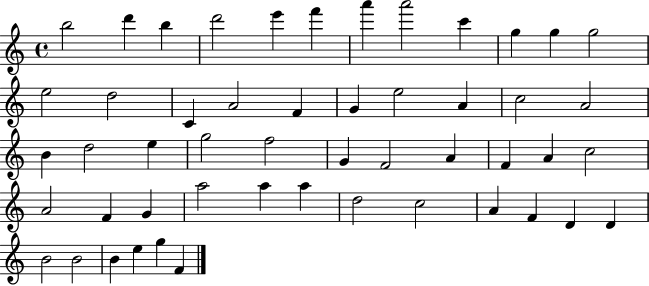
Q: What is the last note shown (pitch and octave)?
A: F4